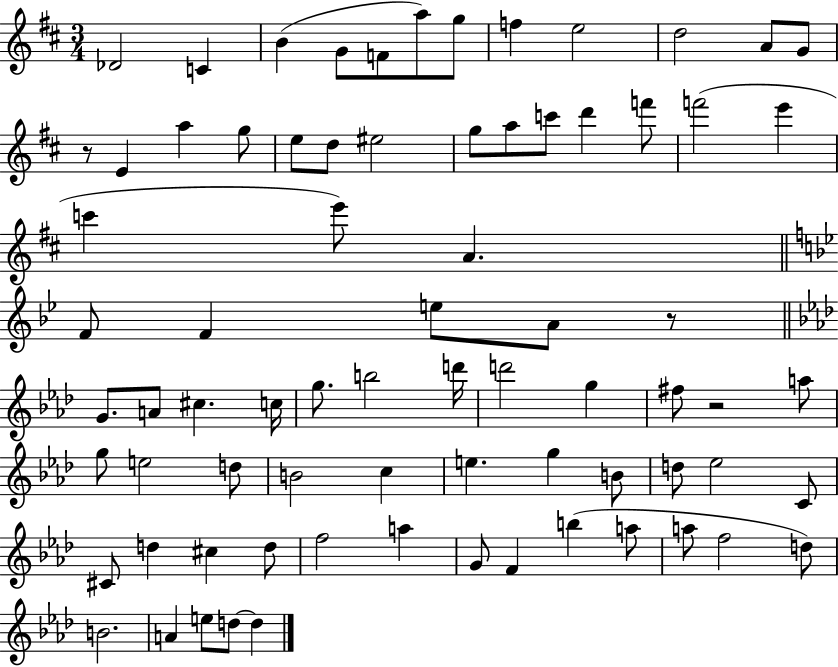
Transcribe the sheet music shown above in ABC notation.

X:1
T:
M:3/4
L:1/8
K:D
_D4 =C2 | (B2 G =F a) g | =f2 e4 | d4 A G |
z E2 a2 g | e d ^e4 | g a =c' d'2 =f' | (=f'4 e'2 |
=c'2 e') A3 ||
K:Bb
F F2 =e A z ||
K:Ab
G3/2 =A ^c3 =c/2 | g3/2 =b4 =d'/2 | =d'4 g2 | ^f z4 =a |
g =e4 =d | =B4 c2 | =e3 g2 =B | =d e4 C |
^C =d2 ^c2 =d | f4 =a2 | G F2 (=b2 =a | =a f4 =d) |
=B6 | =A2 =e =d- =d2 |]